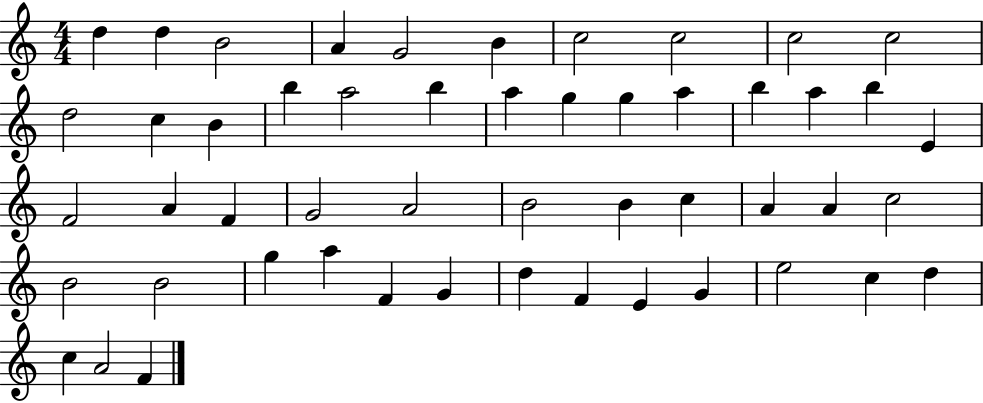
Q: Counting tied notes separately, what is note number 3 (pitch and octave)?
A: B4